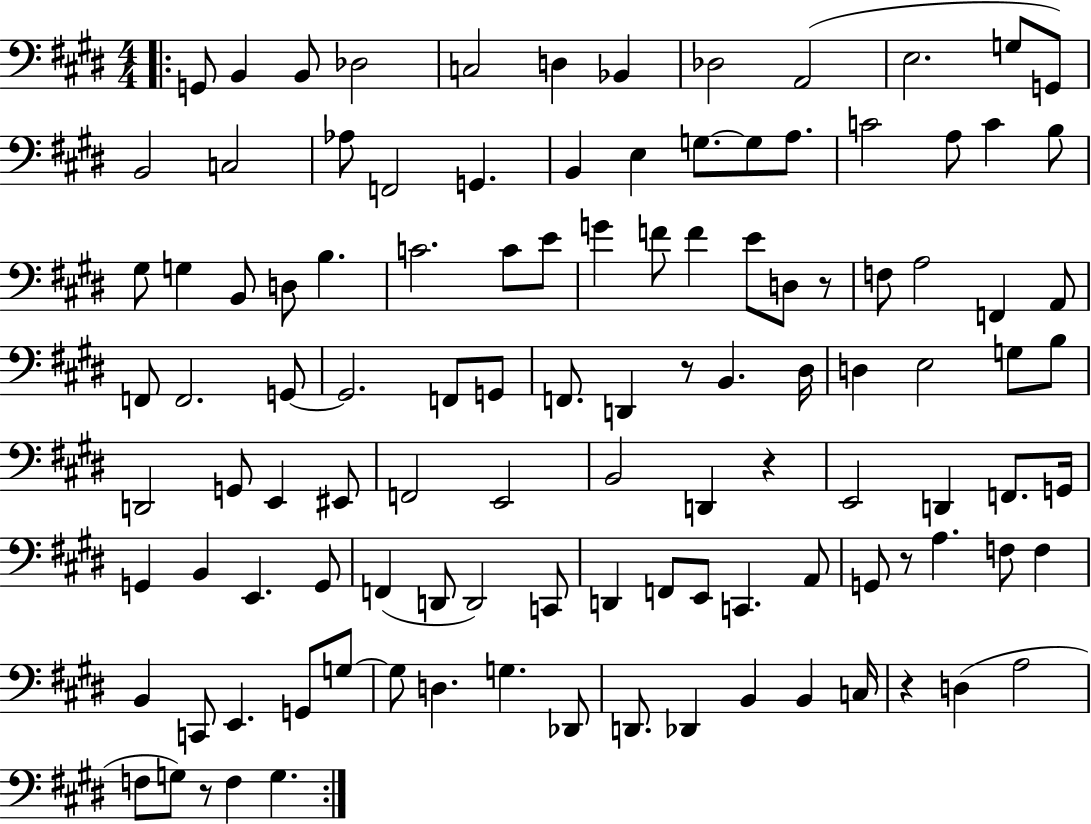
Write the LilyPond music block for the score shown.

{
  \clef bass
  \numericTimeSignature
  \time 4/4
  \key e \major
  \repeat volta 2 { \bar ".|:" g,8 b,4 b,8 des2 | c2 d4 bes,4 | des2 a,2( | e2. g8 g,8) | \break b,2 c2 | aes8 f,2 g,4. | b,4 e4 g8.~ g8 a8. | c'2 a8 c'4 b8 | \break gis8 g4 b,8 d8 b4. | c'2. c'8 e'8 | g'4 f'8 f'4 e'8 d8 r8 | f8 a2 f,4 a,8 | \break f,8 f,2. g,8~ | g,2. f,8 g,8 | f,8. d,4 r8 b,4. dis16 | d4 e2 g8 b8 | \break d,2 g,8 e,4 eis,8 | f,2 e,2 | b,2 d,4 r4 | e,2 d,4 f,8. g,16 | \break g,4 b,4 e,4. g,8 | f,4( d,8 d,2) c,8 | d,4 f,8 e,8 c,4. a,8 | g,8 r8 a4. f8 f4 | \break b,4 c,8 e,4. g,8 g8~ | g8 d4. g4. des,8 | d,8. des,4 b,4 b,4 c16 | r4 d4( a2 | \break f8 g8) r8 f4 g4. | }
}